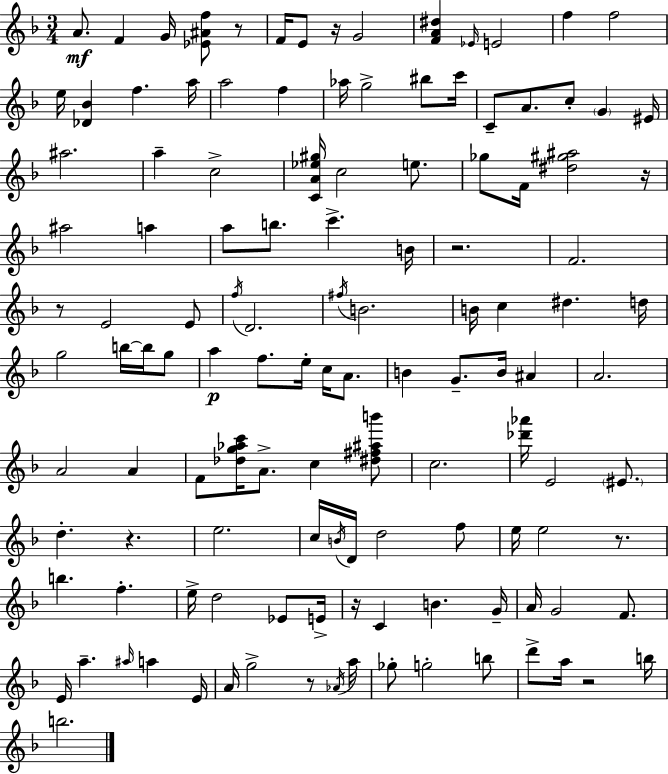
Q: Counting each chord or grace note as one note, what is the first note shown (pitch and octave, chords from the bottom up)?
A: A4